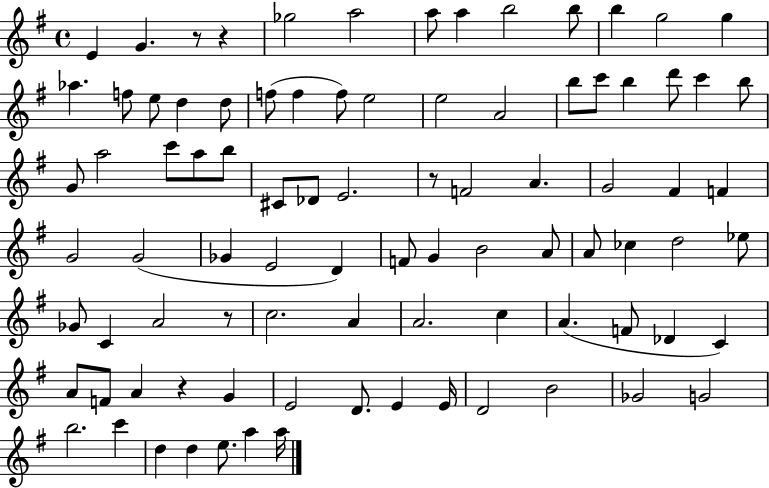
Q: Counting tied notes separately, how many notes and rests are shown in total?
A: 89